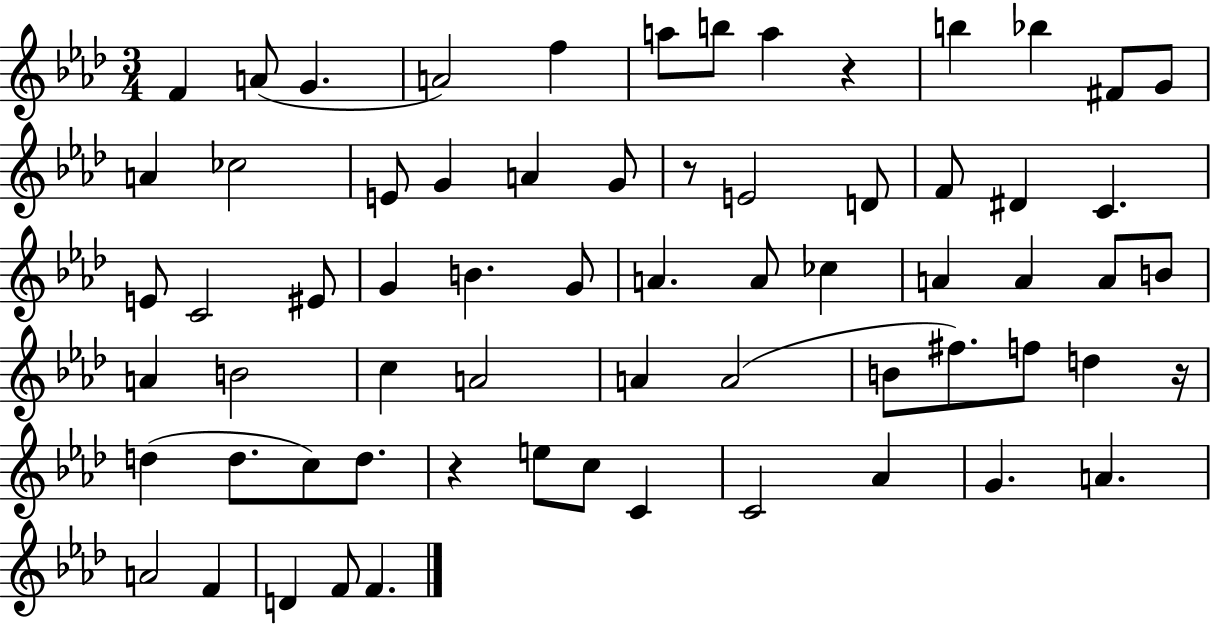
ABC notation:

X:1
T:
M:3/4
L:1/8
K:Ab
F2 (=A G3 | =A4) f2 | =a =b =a2 z2 | =b2 _b2 ^F G |
=A2 _c4 | =E G2 =A2 G | z =E4 =D | F ^D2 C3 |
=E C4 ^E | G2 =B3 G | =A3 =A _c2 | =A2 =A2 =A =B |
=A2 =B4 | c2 =A4 | =A2 (=A4 | =B ^f3/2) =f =d2 z/2 |
(=d2 =d3/2 c) =d3/2 | z2 =e c C2 | C4 A2 | G3 =A3 |
=A4 F2 | =D2 F F3 |]